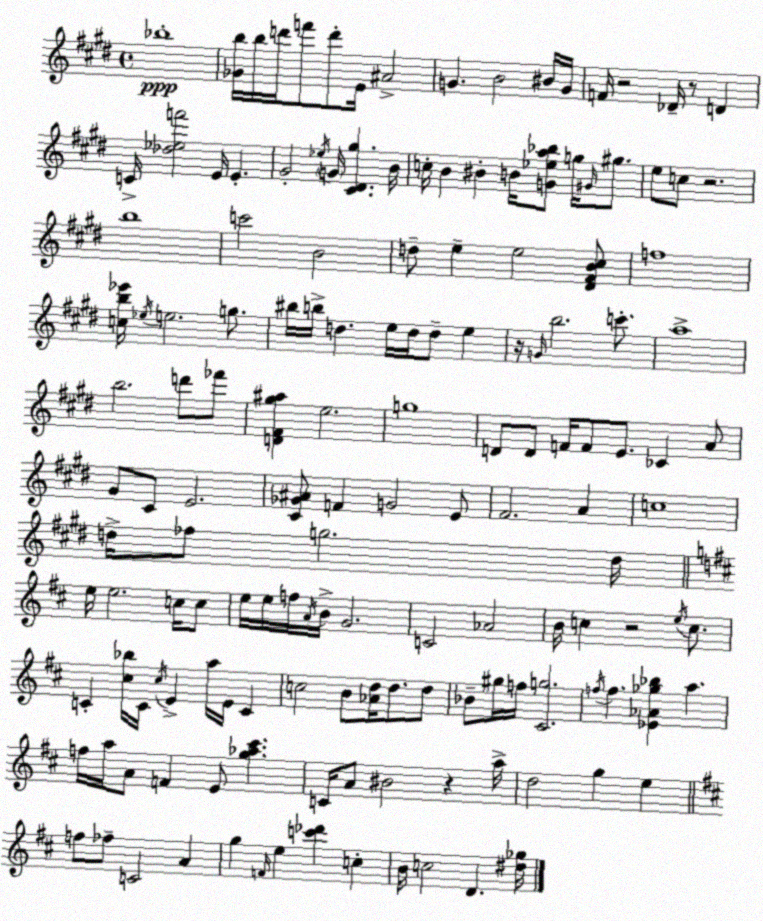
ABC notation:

X:1
T:
M:C
L:1/8
K:E
!ppp!._b8 | [_Gb]/2 b/2 =d'/2 =f' .=d' E/2 !accent!^A4 | =G3 B4 ^B/2 =G/2 | =F/2 z4 !tenuto!_D/2 z =D2 |
!accent!=C/2 [_d_e=f']4 =E/2 .=E3 | .G4 {/_e/2} =G/2 [CD^g]3 B/2 | .=c/2 B2 .^B2 =B/2 [=G_ea_b] =g/2 {^G/2} ^g3/2 | e =c z6 |
b8 | =c'4 B4 | !tenuto!=d !tenuto!e2 e4 [^DFBc] | =f8 |
[=cb_e']/2 {/_e/2} =e6 =g3/2 | ^b/2 !accent!=b/2 =d3 e/2 =d/2 !tenuto!=d e2 | z/2 {=G/2} b6 .=c'3/2 | !accent!a8 |
b6 =d' _f' | [=DFg^a]2 e6 | =g8 | =D =D =F/2 =F E3/2 _C2 A |
G C E6 | [C_G^A] =F2 =G4 E | F6 A2 | =c8 |
!accent!=d/2 _f =g6 =d/2 ||
K:D
e/2 e6 =c/2 =c | e/2 e/2 =f/2 {/A/2} !accent!B/2 G6 | =C4 _A4 | B/2 =c2 z4 {/e/2} =c3/2 |
.=C2 [^c_b]/2 =C/2 {/^c/2} !accent!E2 a/2 E/2 =C2 | =c4 B [_Ad]/2 d3/2 d | !tenuto!_B ^g/2 =f/2 [C=g]6 | {/=f/2} =f3 [_E_A_g_b]2 =a3 |
=f/2 a/2 A =F2 E [g_ac']3 | =C/2 A ^B4 z2 !accent!a/2 | d4 g2 e2 ||
K:D
=f !tenuto!_f =C4 A2 | g2 {=F/2} e2 [=c'_d']2 .=c2 | B/2 =c4 D3 [^d_g]/2 |]